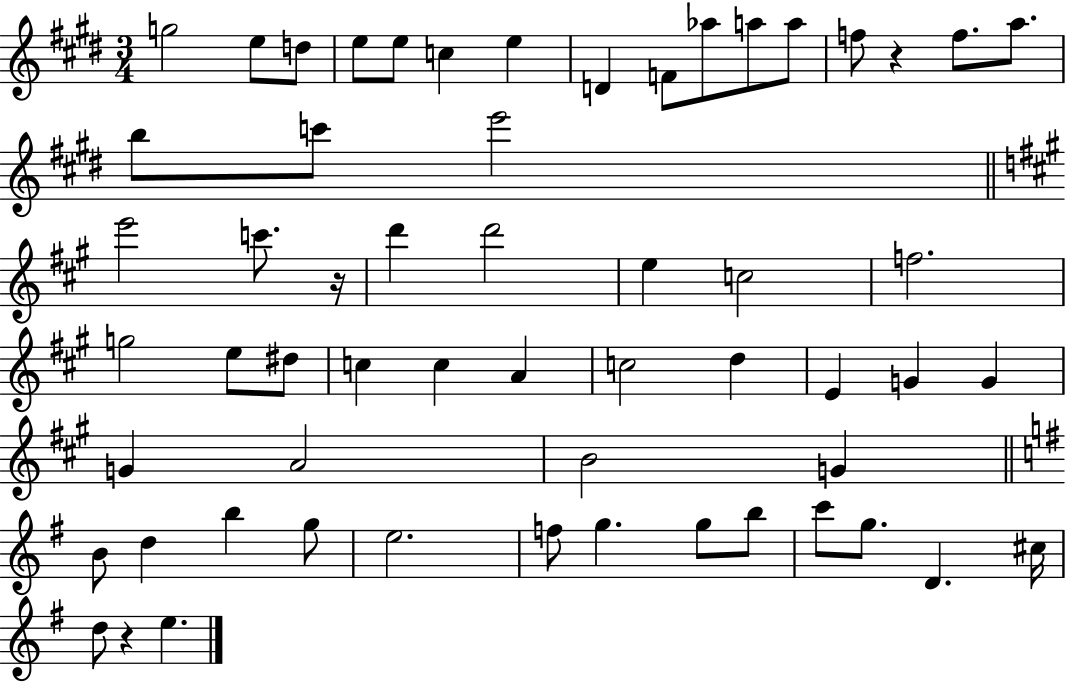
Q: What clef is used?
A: treble